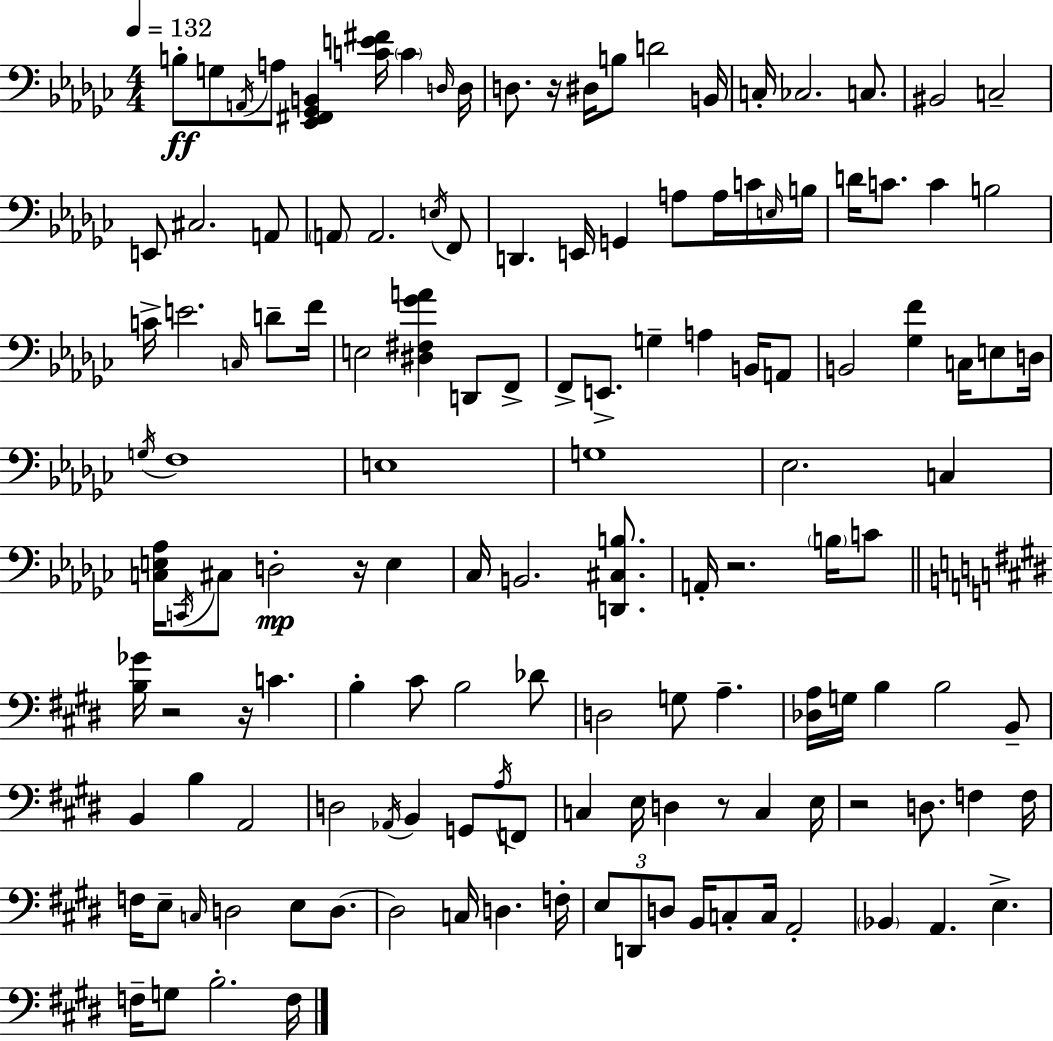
X:1
T:
M:4/4
L:1/8
Q:1/4=132
K:Ebm clef=bass
!ff!.=B, =G, {/=A,,/2} =A, [E,,^F,,_G,,=B,,]2 [=C=E^F]/2 =C2 {=D,/2} =D,/2 | =D,3/2 z/2 ^D,/2 =B, =D4 =B,,/2 | .=C,/2 _C,6 =C,3/2 | ^B,,4 !tenuto!=C,4 |
=E,, ^C,6 =A,, | =A,, =A,,6 {/=E,/2} F,, | =D,,3 =E,,/2 =G,,2 =A, =A,/2 =C/2 {=E,/2} =B,/2 | =D/2 =C3/2 =C2 =B,4 |
!accent!=C/2 =E6 {=C,/2} !tenuto!=D F/2 | =E,4 [^D,^F,G=A]2 =D,, !accent!=F,, | !accent!F,, !accent!=E,,3/2 !tenuto!=G,2 =A,2 =B,,/2 =A,, | =B,,4 [G,F]2 =C,/2 =E, =D,/2 |
{/=G,/2} F,8 | =E,8 | =G,8 | E,6 =C,2 |
[=C,=E,A,]/2 {/=C,,/2} ^C, !mp!.=D,4 z/2 =E,2 | C,/2 =B,,6 [=D,,^C,=B,]3/2 | .=A,,/2 z6 =B,/2 =C ||
K:E clef=bass
[B,_G]/2 z4 z/2 =C3 | .B,2 C B,4 _D | =D,4 =G, !tenuto!A,3 | [_D,A,]/2 =G,/2 B,2 B,4 !tenuto!B,, |
B,,2 B,2 A,,4 | =D,4 {/_A,,/2} B,,2 =G,, {/=A,/2} =F,, | =C,2 E,/2 =D,2 z =C,2 E,/2 | z4 =D,3/2 =F,2 =F,/2 |
=F,/2 !tenuto!E, {=C,/2} =D,4 E, =D,3/2- | =D,4 =C,/2 =D,3 .=F,/2 | (3E, =D,, =D, B,,/2 .=C, =C,/2 .A,,4 | _B,,2 A,,3 !accent!E,3 |
!tenuto!=F,/2 =G, .B,6 =F,/2 |]